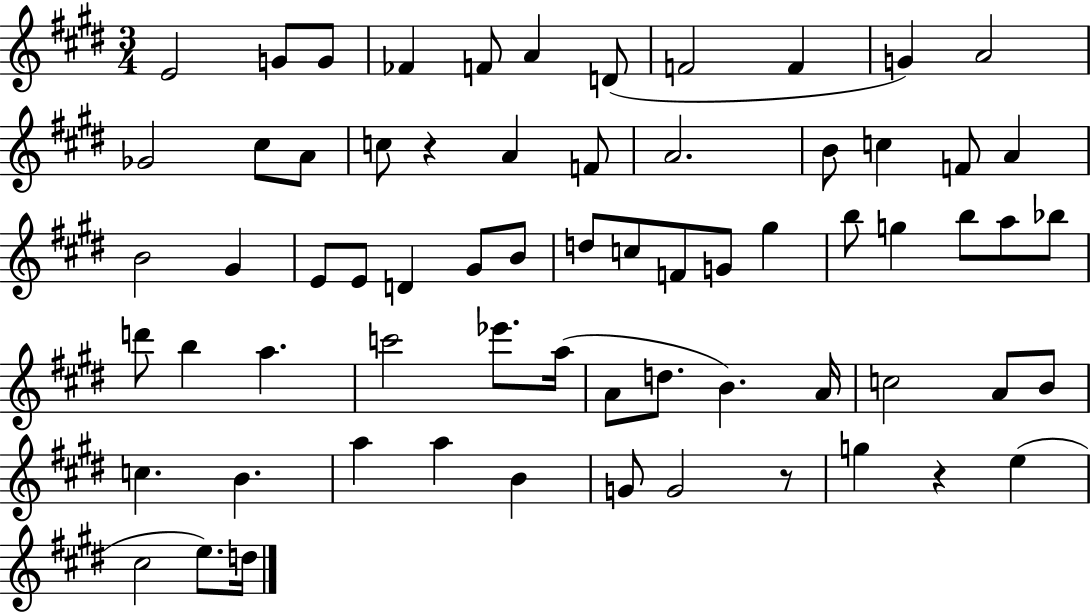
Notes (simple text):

E4/h G4/e G4/e Fb4/q F4/e A4/q D4/e F4/h F4/q G4/q A4/h Gb4/h C#5/e A4/e C5/e R/q A4/q F4/e A4/h. B4/e C5/q F4/e A4/q B4/h G#4/q E4/e E4/e D4/q G#4/e B4/e D5/e C5/e F4/e G4/e G#5/q B5/e G5/q B5/e A5/e Bb5/e D6/e B5/q A5/q. C6/h Eb6/e. A5/s A4/e D5/e. B4/q. A4/s C5/h A4/e B4/e C5/q. B4/q. A5/q A5/q B4/q G4/e G4/h R/e G5/q R/q E5/q C#5/h E5/e. D5/s